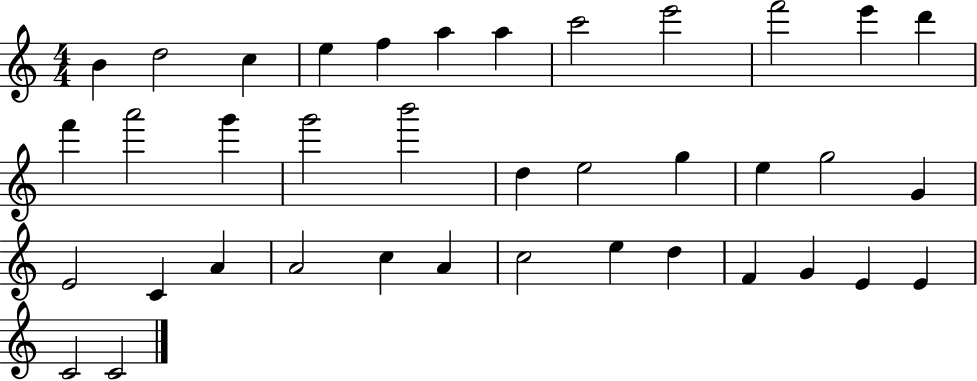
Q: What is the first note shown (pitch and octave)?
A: B4